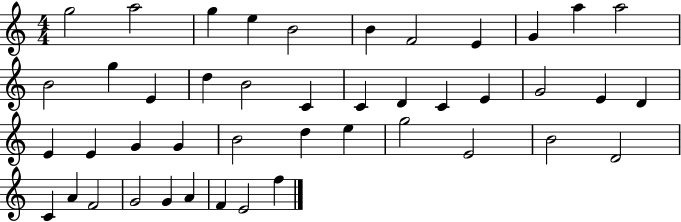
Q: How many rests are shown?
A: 0